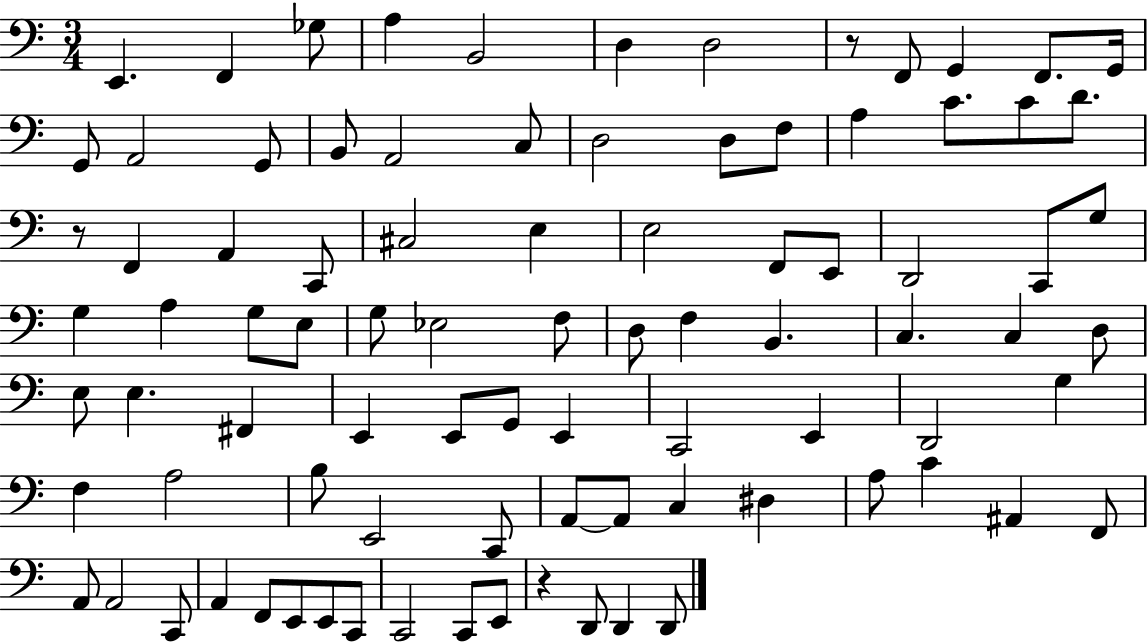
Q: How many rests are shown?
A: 3